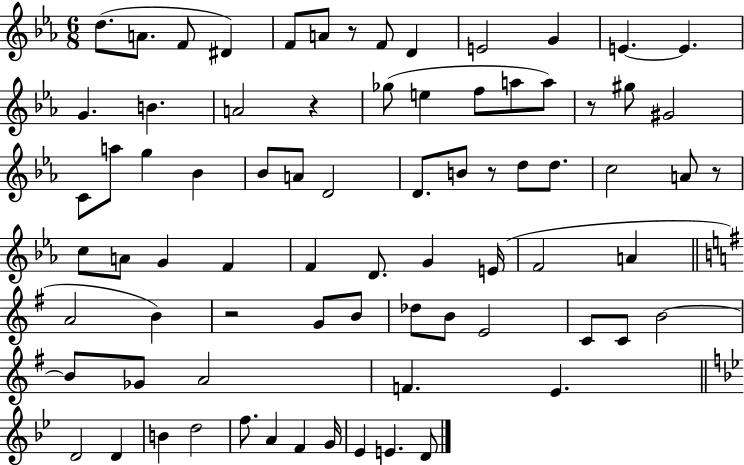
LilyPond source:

{
  \clef treble
  \numericTimeSignature
  \time 6/8
  \key ees \major
  d''8.( a'8. f'8 dis'4) | f'8 a'8 r8 f'8 d'4 | e'2 g'4 | e'4.~ e'4. | \break g'4. b'4. | a'2 r4 | ges''8( e''4 f''8 a''8 a''8) | r8 gis''8 gis'2 | \break c'8 a''8 g''4 bes'4 | bes'8 a'8 d'2 | d'8. b'8 r8 d''8 d''8. | c''2 a'8 r8 | \break c''8 a'8 g'4 f'4 | f'4 d'8. g'4 e'16( | f'2 a'4 | \bar "||" \break \key g \major a'2 b'4) | r2 g'8 b'8 | des''8 b'8 e'2 | c'8 c'8 b'2~ | \break b'8 ges'8 a'2 | f'4. e'4. | \bar "||" \break \key bes \major d'2 d'4 | b'4 d''2 | f''8. a'4 f'4 g'16 | ees'4 e'4. d'8 | \break \bar "|."
}